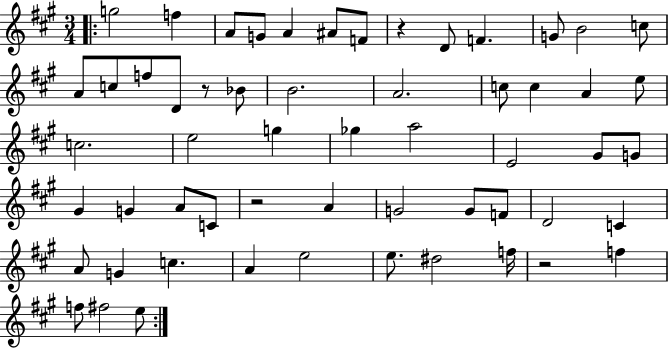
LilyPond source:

{
  \clef treble
  \numericTimeSignature
  \time 3/4
  \key a \major
  \repeat volta 2 { \bar ".|:" g''2 f''4 | a'8 g'8 a'4 ais'8 f'8 | r4 d'8 f'4. | g'8 b'2 c''8 | \break a'8 c''8 f''8 d'8 r8 bes'8 | b'2. | a'2. | c''8 c''4 a'4 e''8 | \break c''2. | e''2 g''4 | ges''4 a''2 | e'2 gis'8 g'8 | \break gis'4 g'4 a'8 c'8 | r2 a'4 | g'2 g'8 f'8 | d'2 c'4 | \break a'8 g'4 c''4. | a'4 e''2 | e''8. dis''2 f''16 | r2 f''4 | \break f''8 fis''2 e''8 | }
}